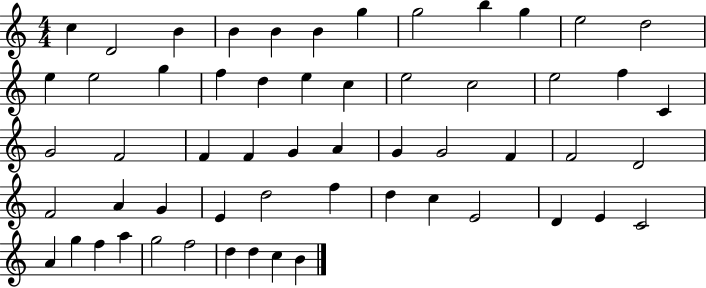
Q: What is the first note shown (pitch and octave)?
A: C5